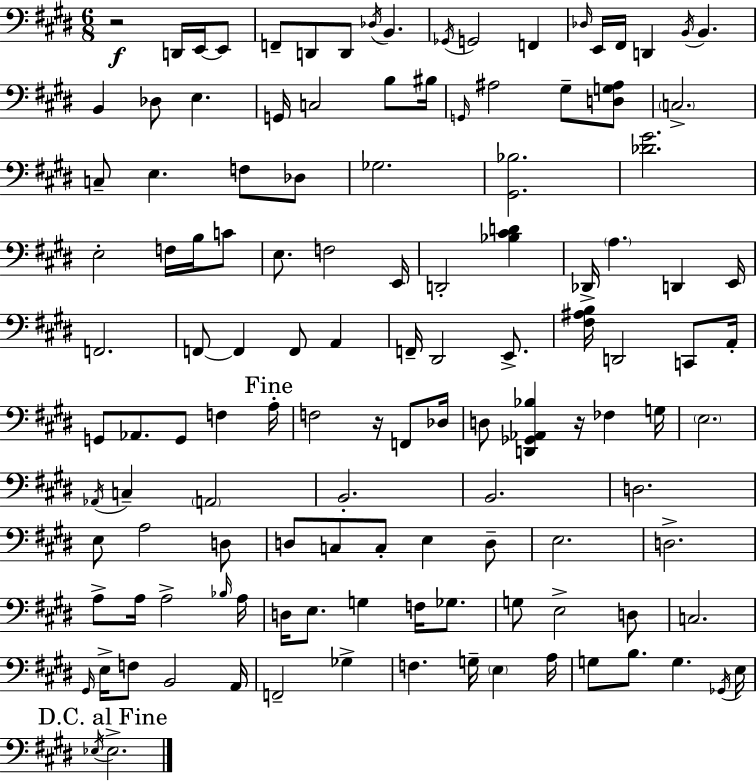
{
  \clef bass
  \numericTimeSignature
  \time 6/8
  \key e \major
  r2\f d,16 e,16~ e,8 | f,8-- d,8 d,8 \acciaccatura { des16 } b,4. | \acciaccatura { ges,16 } g,2 f,4 | \grace { des16 } e,16 fis,16 d,4 \acciaccatura { b,16 } b,4. | \break b,4 des8 e4. | g,16 c2 b8 bis16 | \grace { g,16 } ais2 gis8-- <d g ais>8 | \parenthesize c2.-> | \break c8-- e4. f8 des8 | ges2. | <gis, bes>2. | <des' gis'>2. | \break e2-. f16 b16 c'8 | e8. f2 e,16 | d,2-. <bes cis' d'>4 | des,16-> \parenthesize a4. d,4 e,16 | \break f,2. | f,8~ f,4 f,8 a,4 | f,16-- dis,2 e,8.-> | <fis ais b>16 d,2 c,8 a,16-. | \break g,8 aes,8. g,8 f4 a16-. | \once \override Score.RehearsalMark.break-visibility = #begin-of-line-invisible \once \override Score.RehearsalMark.self-alignment-X = #RIGHT \mark "Fine" f2 r16 f,8 des16 | d8 <d, ges, aes, bes>4 r16 fes4 g16 | \parenthesize e2. | \break \acciaccatura { aes,16 } c4-- \parenthesize a,2 | b,2.-. | b,2. | d2. | \break e8 a2 d8 | d8 c8 c8-. e4 d8-- | e2. | d2.-> | \break a8-> a16 a2-> \grace { bes16 } a16 | d16 e8. g4 f16 ges8. | g8 e2-> d8 | c2. | \break \grace { gis,16 } e16-> f8 b,2 a,16 | f,2-- ges4-> | f4. g16-- \parenthesize e4 a16 | g8 b8. g4. \acciaccatura { ges,16 } e16 | \break \acciaccatura { ees16 } ees2.-> | \once \override Score.RehearsalMark.break-visibility = #begin-of-line-invisible \once \override Score.RehearsalMark.self-alignment-X = #RIGHT \mark "D.C. al Fine" \bar "|."
}